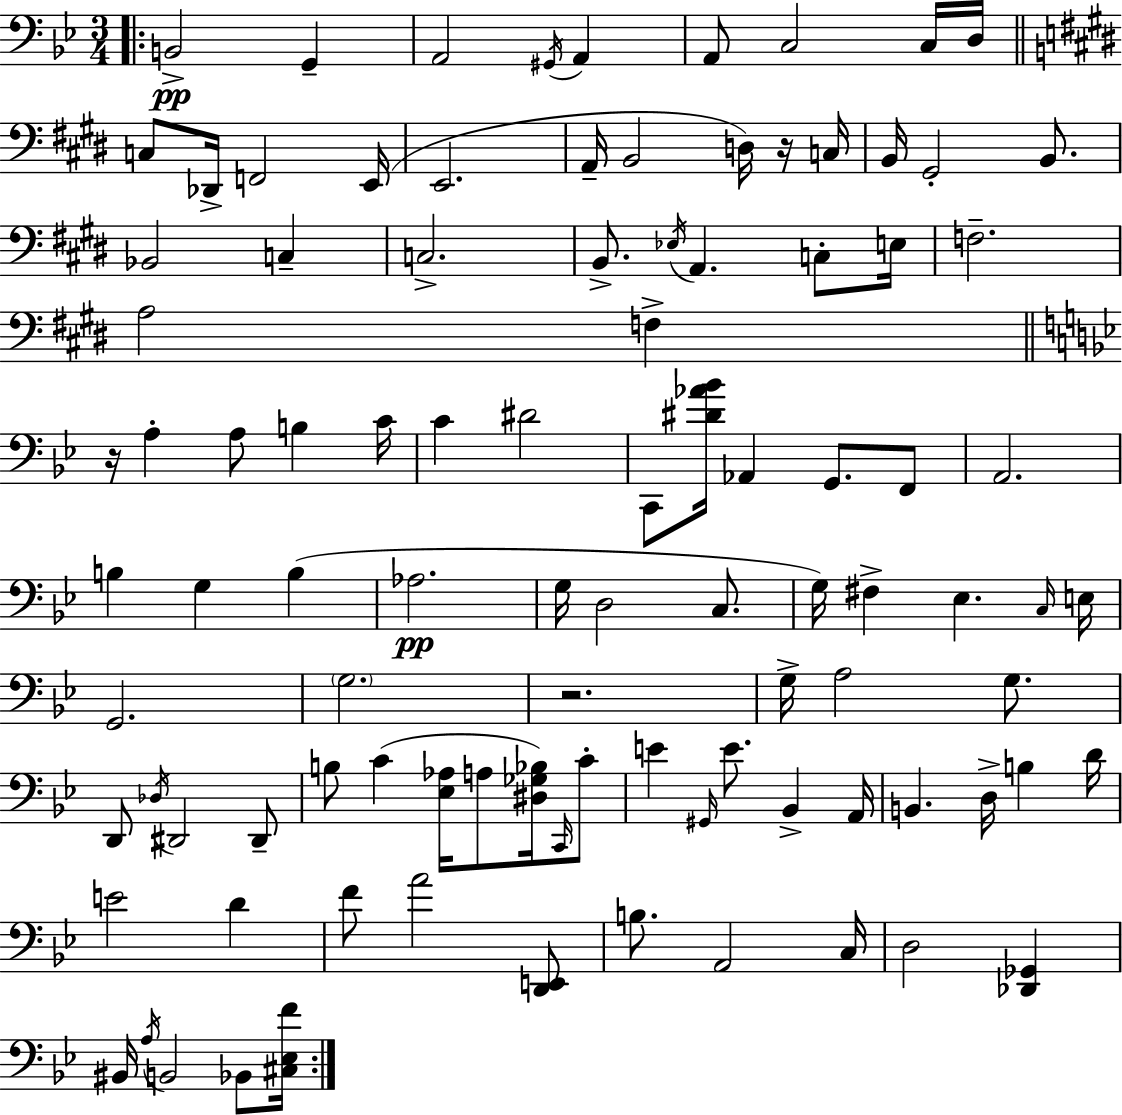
B2/h G2/q A2/h {G#2/s} A2/q A2/e C3/h C3/s D3/s C3/e Db2/s F2/h E2/s E2/h. A2/s B2/h D3/s R/s C3/s B2/s G#2/h B2/e. Bb2/h C3/q C3/h. B2/e. {Eb3/s} A2/q. C3/e E3/s F3/h. A3/h F3/q R/s A3/q A3/e B3/q C4/s C4/q D#4/h C2/e [D#4,Ab4,Bb4]/s Ab2/q G2/e. F2/e A2/h. B3/q G3/q B3/q Ab3/h. G3/s D3/h C3/e. G3/s F#3/q Eb3/q. {C3/s} E3/s G2/h. G3/h. R/h. G3/s A3/h G3/e. D2/e {Db3/s} D#2/h D#2/e B3/e C4/q [Eb3,Ab3]/s A3/e [D#3,Gb3,Bb3]/s {C2/s} C4/e E4/q {G#2/s} E4/e. Bb2/q A2/s B2/q. D3/s B3/q D4/s E4/h D4/q F4/e A4/h [D2,E2]/e B3/e. A2/h C3/s D3/h [Db2,Gb2]/q B#2/s {A3/s} B2/h Bb2/e [C#3,Eb3,F4]/s